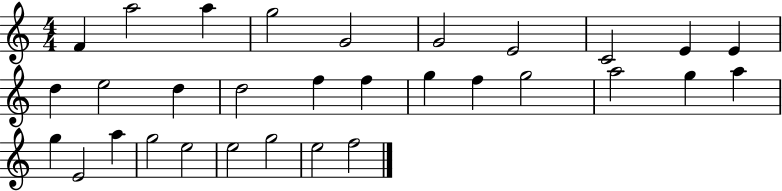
X:1
T:
M:4/4
L:1/8
K:C
F2 a4 a2 | g4 G4 | G4 E4 | C4 E2 E2 |
d2 e4 d2 | d4 f2 f2 | g2 f2 g4 | a4 g2 a2 |
g2 E4 a2 | g4 e4 | e4 g4 | e4 f4 |]